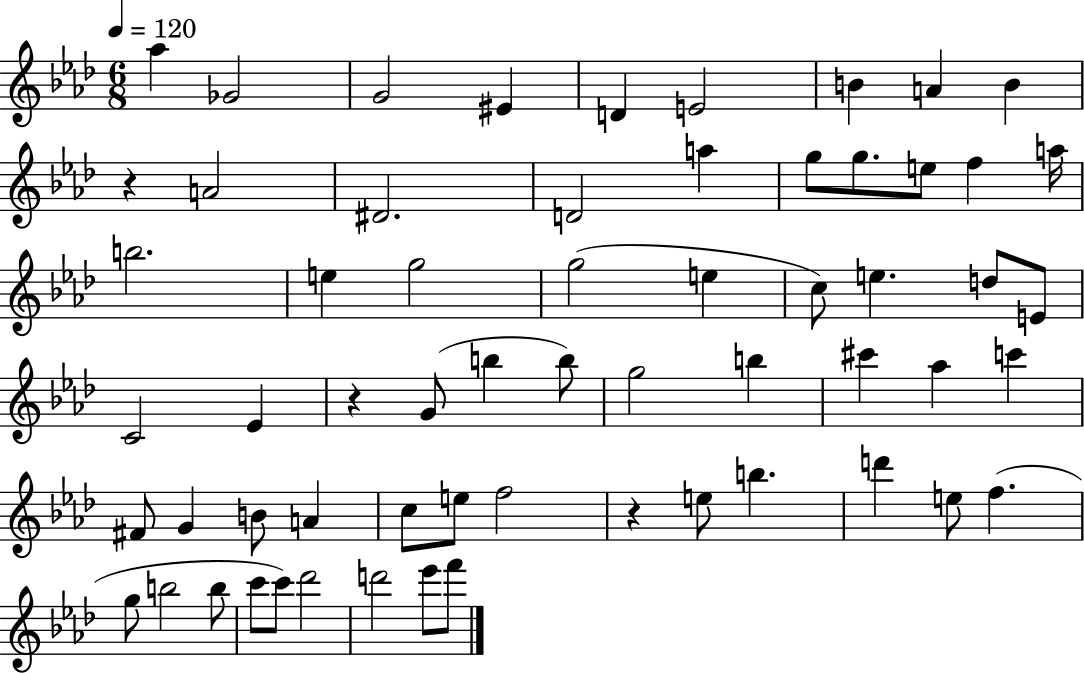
X:1
T:
M:6/8
L:1/8
Q:1/4=120
K:Ab
a2 _G4 | G4 ^E2 | =D2 =E4 | =B2 =A2 =B2 |
z2 =A4 | ^D6 | =D4 =a2 | g g3/2 =e f2 =a/2 |
=b6 | =e2 g4 | (g4 =e2 | c) =e3 =d =E |
C4 E2 | z2 (G =b2 =b) | g4 =b2 | ^c'2 a2 =c'2 |
^F G2 =B =A2 | c =e f4 | z2 =e =b3 | =d'2 =e (f3 |
g =b4 =b | c' c') d'4 | =d'4 e' f' |]